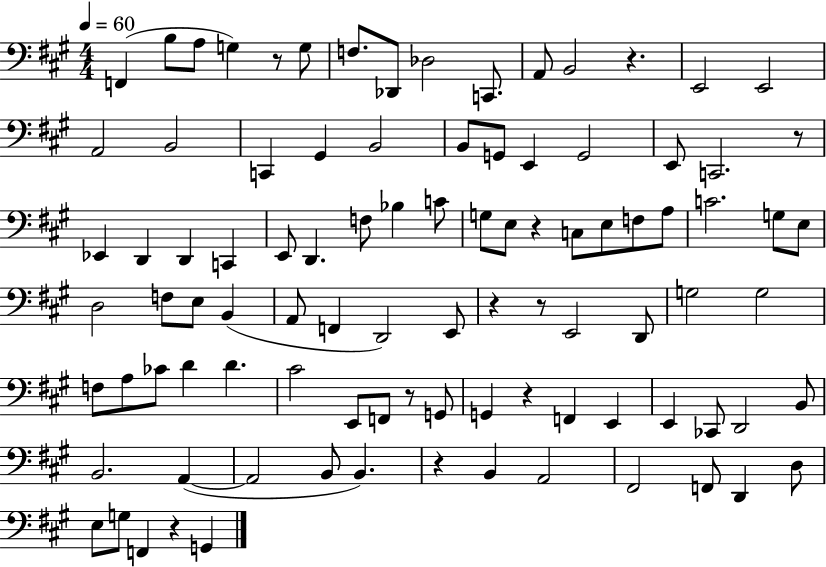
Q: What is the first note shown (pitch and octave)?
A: F2